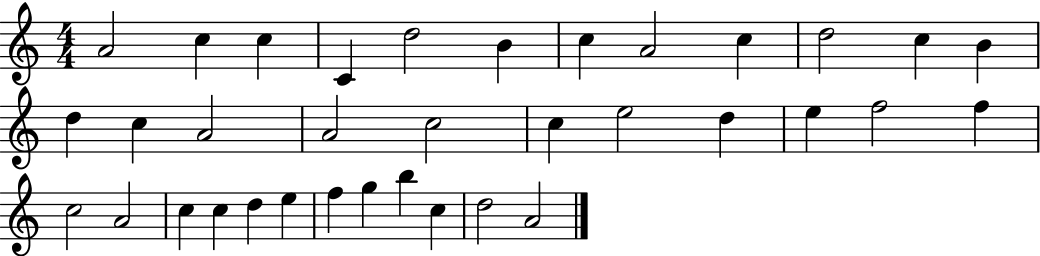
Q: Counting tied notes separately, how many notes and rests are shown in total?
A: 35